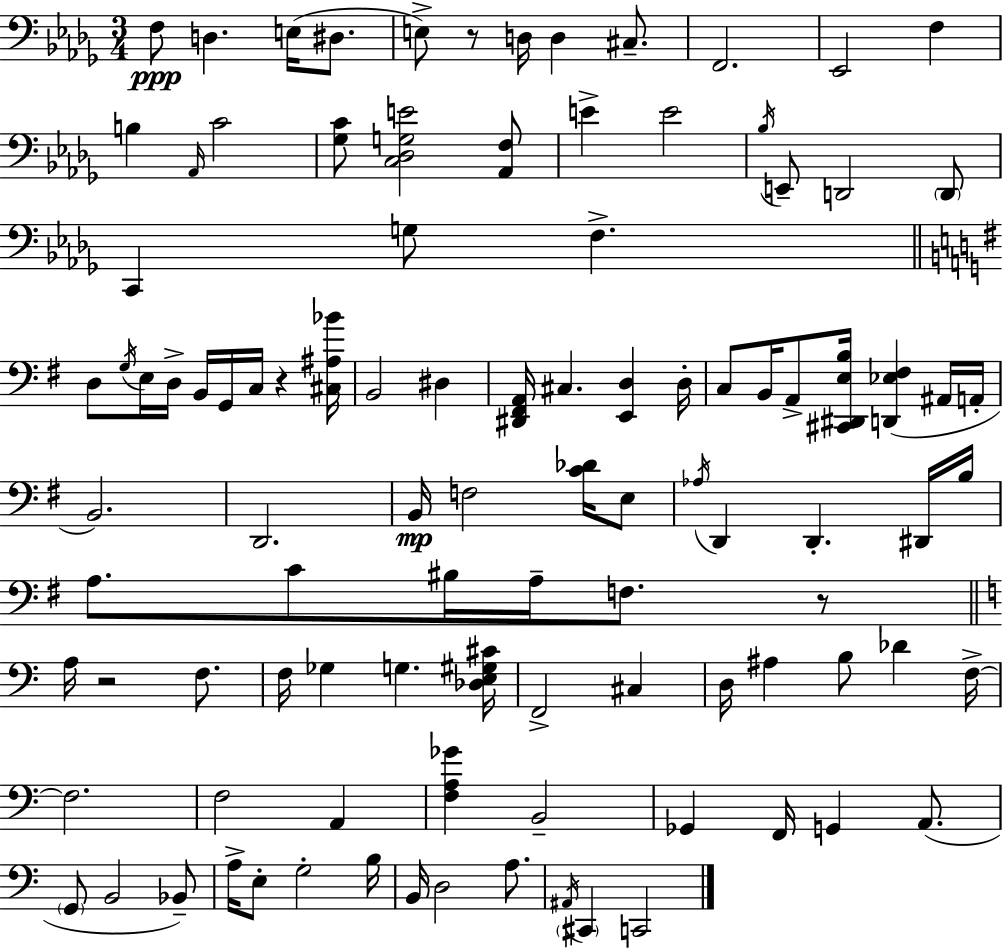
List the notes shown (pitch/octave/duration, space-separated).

F3/e D3/q. E3/s D#3/e. E3/e R/e D3/s D3/q C#3/e. F2/h. Eb2/h F3/q B3/q {Ab2/s} C4/h [Gb3,C4]/e [C3,Db3,G3,E4]/h [Ab2,F3]/e E4/q E4/h {Bb3/s} E2/e D2/h D2/e C2/q G3/e F3/q. D3/e {G3/s} E3/s D3/s B2/s G2/s C3/s R/q [C#3,A#3,Bb4]/s B2/h D#3/q [D#2,F#2,A2]/s C#3/q. [E2,D3]/q D3/s C3/e B2/s A2/e [C#2,D#2,E3,B3]/s [D2,Eb3,F#3]/q A#2/s A2/s B2/h. D2/h. B2/s F3/h [C4,Db4]/s E3/e {Ab3/s} D2/q D2/q. D#2/s B3/s A3/e. C4/e B#3/s A3/s F3/e. R/e A3/s R/h F3/e. F3/s Gb3/q G3/q. [Db3,E3,G#3,C#4]/s F2/h C#3/q D3/s A#3/q B3/e Db4/q F3/s F3/h. F3/h A2/q [F3,A3,Gb4]/q B2/h Gb2/q F2/s G2/q A2/e. G2/e B2/h Bb2/e A3/s E3/e G3/h B3/s B2/s D3/h A3/e. {A#2/s} C#2/q C2/h